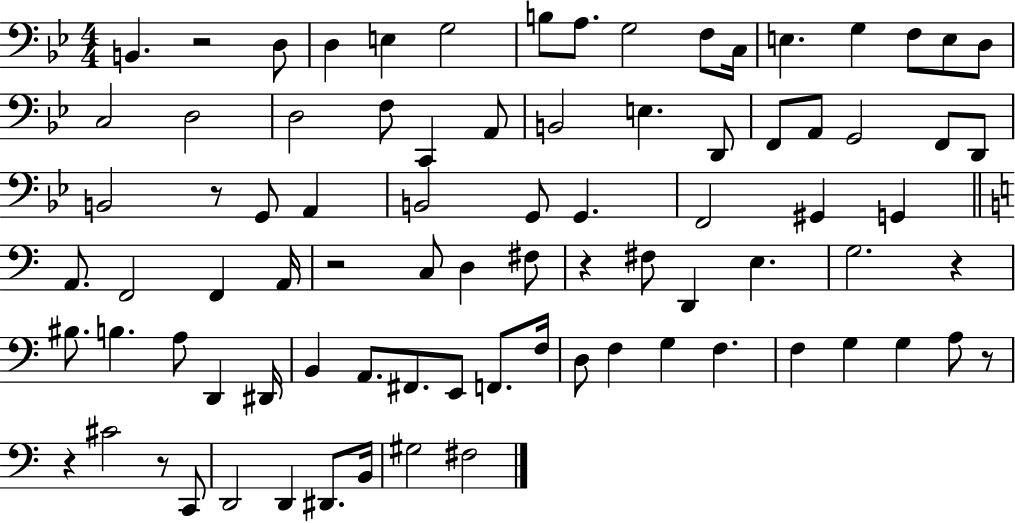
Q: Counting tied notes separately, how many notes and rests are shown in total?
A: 84